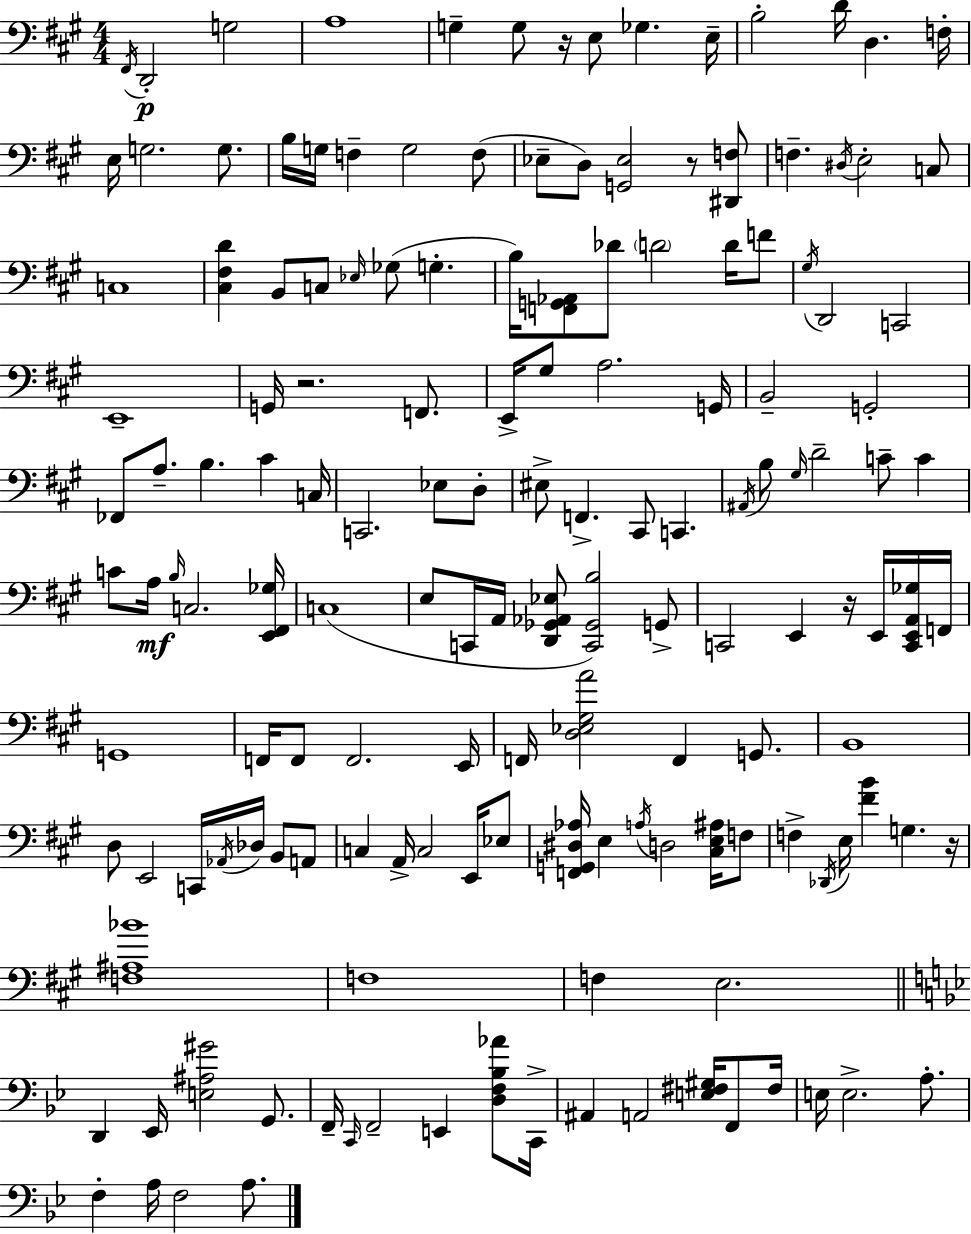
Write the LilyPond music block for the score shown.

{
  \clef bass
  \numericTimeSignature
  \time 4/4
  \key a \major
  \acciaccatura { fis,16 }\p d,2-. g2 | a1 | g4-- g8 r16 e8 ges4. e16-- | b2-. d'16 d4. f16-. | \break e16 g2. g8. | b16 g16 f4-- g2 f8( | ees8-- d8) <g, ees>2 r8 <dis, f>8 | f4.-- \acciaccatura { dis16 } e2-. c8 | \break c1 | <cis fis d'>4 b,8 c8 \grace { ees16 }( ges8 g4.-. | b16) <f, g, aes,>8 des'8 \parenthesize d'2 d'16 f'8 | \acciaccatura { gis16 } d,2 c,2 | \break e,1-- | g,16 r2. f,8. | e,16-> gis8 a2. g,16 | b,2-- g,2-. | \break fes,8 a8.-- b4. cis'4 c16 | c,2. ees8 d8-. | eis8-> f,4.-> cis,8 c,4. | \acciaccatura { ais,16 } b8 \grace { gis16 } d'2-- c'8-- c'4 | \break c'8 a16\mf \grace { b16 } c2. <e, fis, ges>16 | c1( | e8 c,16 a,16 <d, ges, aes, ees>8 <c, ges, b>2) g,8-> | c,2 e,4 r16 e,16 <c, e, a, ges>16 f,16 | \break g,1 | f,16 f,8 f,2. e,16 | f,16 <d ees gis a'>2 f,4 g,8. | b,1 | \break d8 e,2 c,16 \acciaccatura { aes,16 } des16 b,8 a,8 | c4 a,16-> c2 e,16 ees8 | <f, g, dis aes>16 e4 \acciaccatura { a16 } d2 <cis e ais>16 f8 | f4-> \acciaccatura { des,16 } e16 <fis' b'>4 g4. r16 | \break <f ais bes'>1 | f1 | f4 e2. | \bar "||" \break \key g \minor d,4 ees,16 <e ais gis'>2 g,8. | f,16-- \grace { c,16 } f,2-- e,4 <d f bes aes'>8 c,16-> | ais,4 a,2 <e fis gis>16 f,8 fis16 | e16 e2.-> a8.-. | \break f4-. a16 f2 a8. | \bar "|."
}